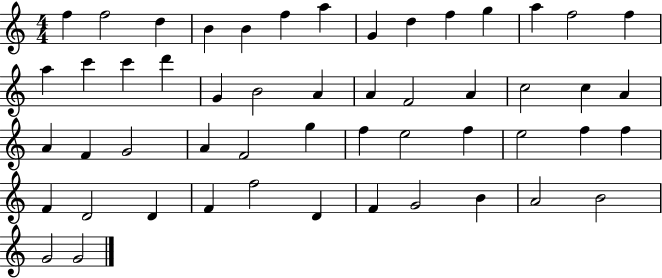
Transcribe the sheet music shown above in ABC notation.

X:1
T:
M:4/4
L:1/8
K:C
f2 f4 d2 | B2 B2 f2 a2 | G2 d2 f2 g2 | a2 f4 f2 |
a2 c'2 c'2 d'2 | G2 B4 A2 | A2 F4 A2 | c4 c2 A2 |
A2 F2 G4 | A2 F4 g2 | f2 e4 f2 | e4 f2 f2 |
F2 D4 D2 | F2 f4 D2 | F2 G4 B2 | A4 B4 |
G4 G4 |]